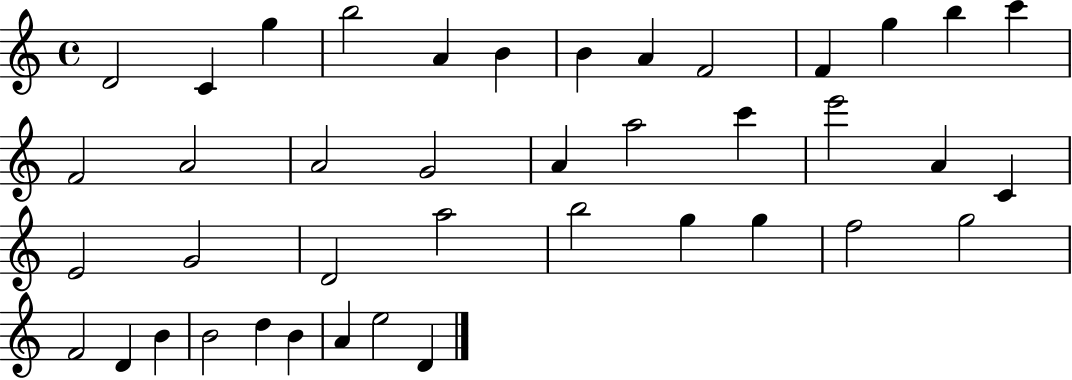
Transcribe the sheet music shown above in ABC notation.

X:1
T:
M:C
L:1/8
K:C
D4 C2 g2 | b4 A2 B2 | B2 A2 F4 | F2 g2 b2 c'2 |
F4 A4 | A4 G4 | A2 a4 c'2 | e'4 A2 C2 |
E4 G4 | D4 a4 | b4 g2 g2 | f4 g4 |
F4 D2 B2 | B4 d2 B2 | A2 e4 D2 |]